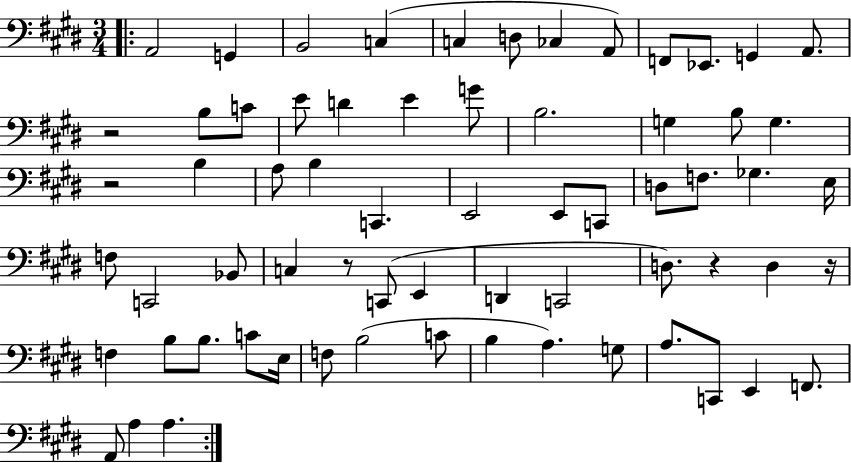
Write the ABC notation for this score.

X:1
T:
M:3/4
L:1/8
K:E clef=bass
|: A,,4 =G,,2 | B,,4 (=C,2 | =C,2 =D, _C,2 A,,) | =F,, _E,,3/2 =G,,2 A,,3/2 |
z4 B, =C | E =D2 E2 =G | B,6 | =G,2 B, =G,3 |
z4 B,2 | A, B,2 =C,,3 | E,,4 E,, =C,, | =D, =F,3/2 _G,3 E,/2 |
=F, =C,,4 _B,, | =C,2 z (=C,, E,,2 | =D,,2 =C,,4 | =D,3/2) z2 =D,2 z/2 |
=F,2 B, B,3/2 =C E,/2 | =F, (B,4 =C | B,2 A,3) =G, | A,3/2 =C,, E,,2 =F,,3/2 |
A,, A,2 A,3 :|